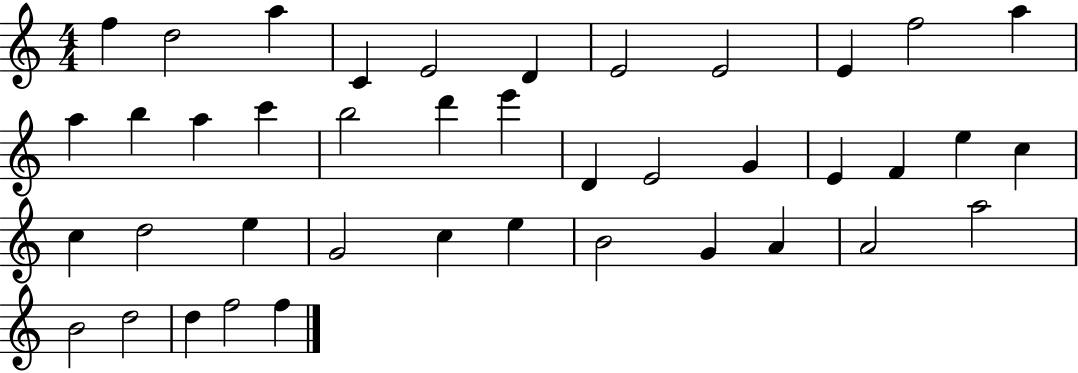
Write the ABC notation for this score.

X:1
T:
M:4/4
L:1/8
K:C
f2 d4 a2 | C2 E4 D2 | E4 E4 | E2 f4 a2 |
a2 b2 a2 c'2 | b4 d'2 e'2 | D2 E4 G2 | E2 F2 e2 c2 |
c2 d4 e2 | G4 c2 e2 | B4 G2 A2 | A4 a4 |
B4 d4 | d2 f4 f2 |]